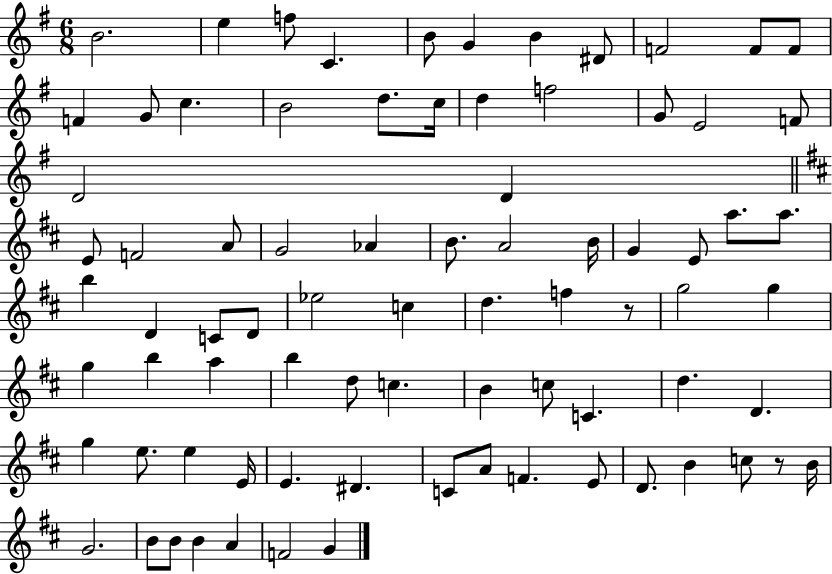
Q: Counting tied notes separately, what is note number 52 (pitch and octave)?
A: C5